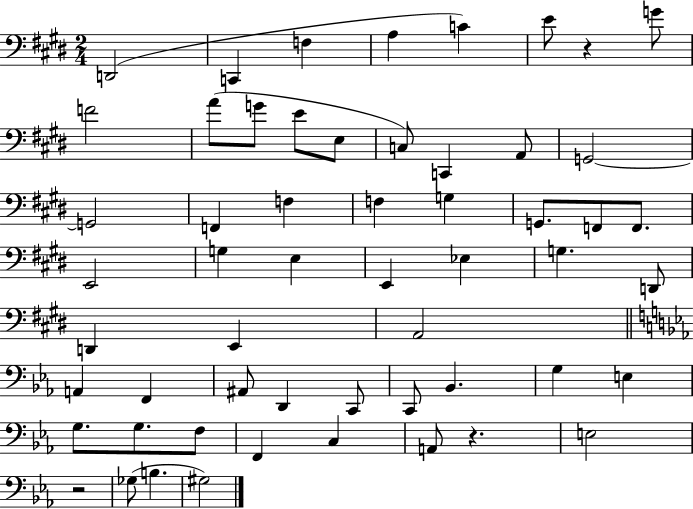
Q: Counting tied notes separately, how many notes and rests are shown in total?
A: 56